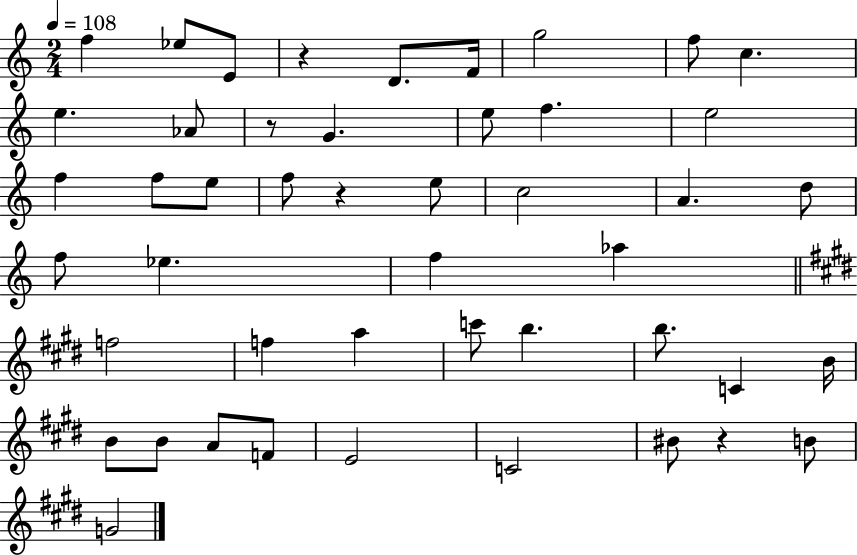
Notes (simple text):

F5/q Eb5/e E4/e R/q D4/e. F4/s G5/h F5/e C5/q. E5/q. Ab4/e R/e G4/q. E5/e F5/q. E5/h F5/q F5/e E5/e F5/e R/q E5/e C5/h A4/q. D5/e F5/e Eb5/q. F5/q Ab5/q F5/h F5/q A5/q C6/e B5/q. B5/e. C4/q B4/s B4/e B4/e A4/e F4/e E4/h C4/h B#4/e R/q B4/e G4/h